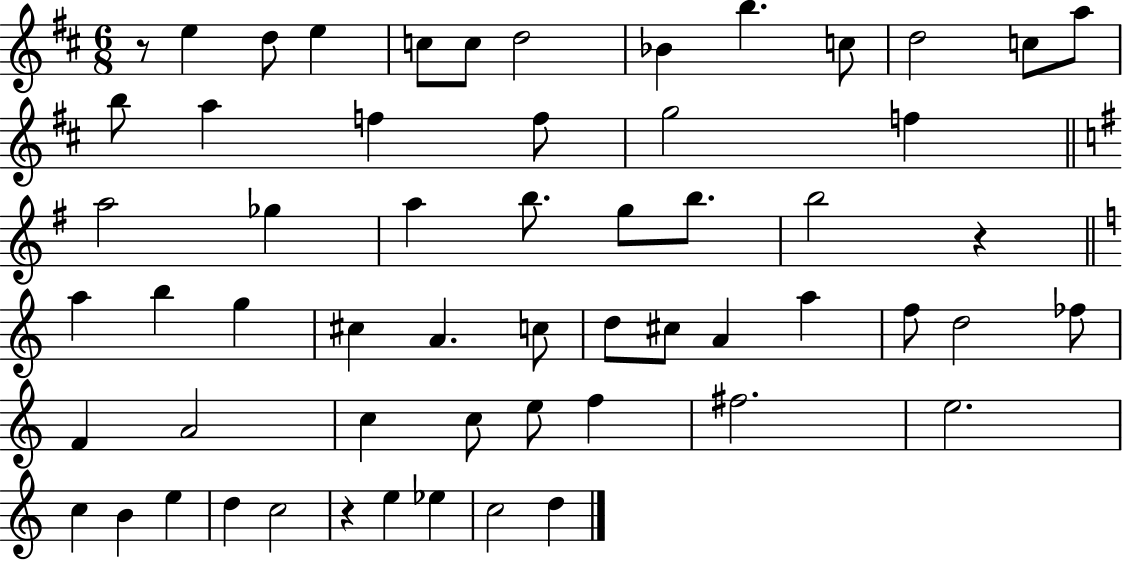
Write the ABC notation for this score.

X:1
T:
M:6/8
L:1/8
K:D
z e2 d e2 | =c =c d4 | _B2 =b3 =c | d4 =c a |
b a2 =f2 =f | g4 =f2 ||
K:G
a4 _g2 | a2 b3/2 g b3/2 | b4 z2 ||
K:C
a2 b2 g2 | ^c2 A3 =c | d ^c A2 a2 | f d4 _f |
F2 A4 | c2 c e f2 | ^f6 | e6 |
c2 B2 e2 | d2 c4 | z2 e2 _e2 | c4 d2 |]